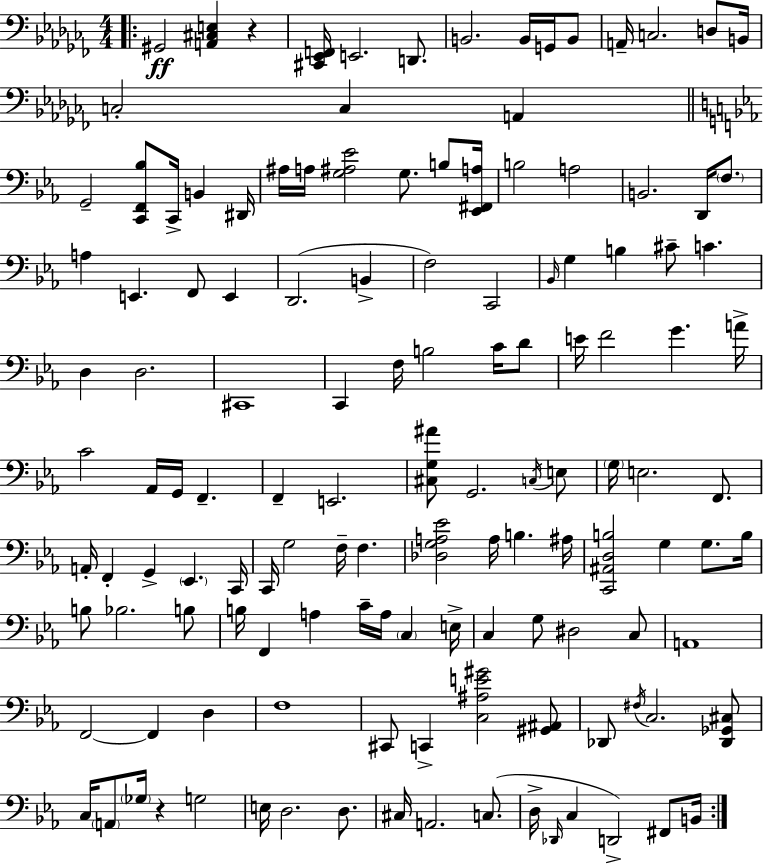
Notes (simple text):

G#2/h [A2,C#3,E3]/q R/q [C#2,Eb2,F2]/s E2/h. D2/e. B2/h. B2/s G2/s B2/e A2/s C3/h. D3/e B2/s C3/h C3/q A2/q G2/h [C2,F2,Bb3]/e C2/s B2/q D#2/s A#3/s A3/s [G3,A#3,Eb4]/h G3/e. B3/e [Eb2,F#2,A3]/s B3/h A3/h B2/h. D2/s F3/e. A3/q E2/q. F2/e E2/q D2/h. B2/q F3/h C2/h {Bb2/s} G3/q B3/q C#4/e C4/q. D3/q D3/h. C#2/w C2/q F3/s B3/h C4/s D4/e E4/s F4/h G4/q. A4/s C4/h Ab2/s G2/s F2/q. F2/q E2/h. [C#3,G3,A#4]/e G2/h. {C3/s} E3/e G3/s E3/h. F2/e. A2/s F2/q G2/q Eb2/q. C2/s C2/s G3/h F3/s F3/q. [Db3,G3,A3,Eb4]/h A3/s B3/q. A#3/s [C2,A#2,D3,B3]/h G3/q G3/e. B3/s B3/e Bb3/h. B3/e B3/s F2/q A3/q C4/s A3/s C3/q E3/s C3/q G3/e D#3/h C3/e A2/w F2/h F2/q D3/q F3/w C#2/e C2/q [C3,A#3,E4,G#4]/h [G#2,A#2]/e Db2/e {F#3/s} C3/h. [Db2,Gb2,C#3]/e C3/s A2/e Gb3/s R/q G3/h E3/s D3/h. D3/e. C#3/s A2/h. C3/e. D3/s {Db2/s} C3/q D2/h F#2/e B2/s